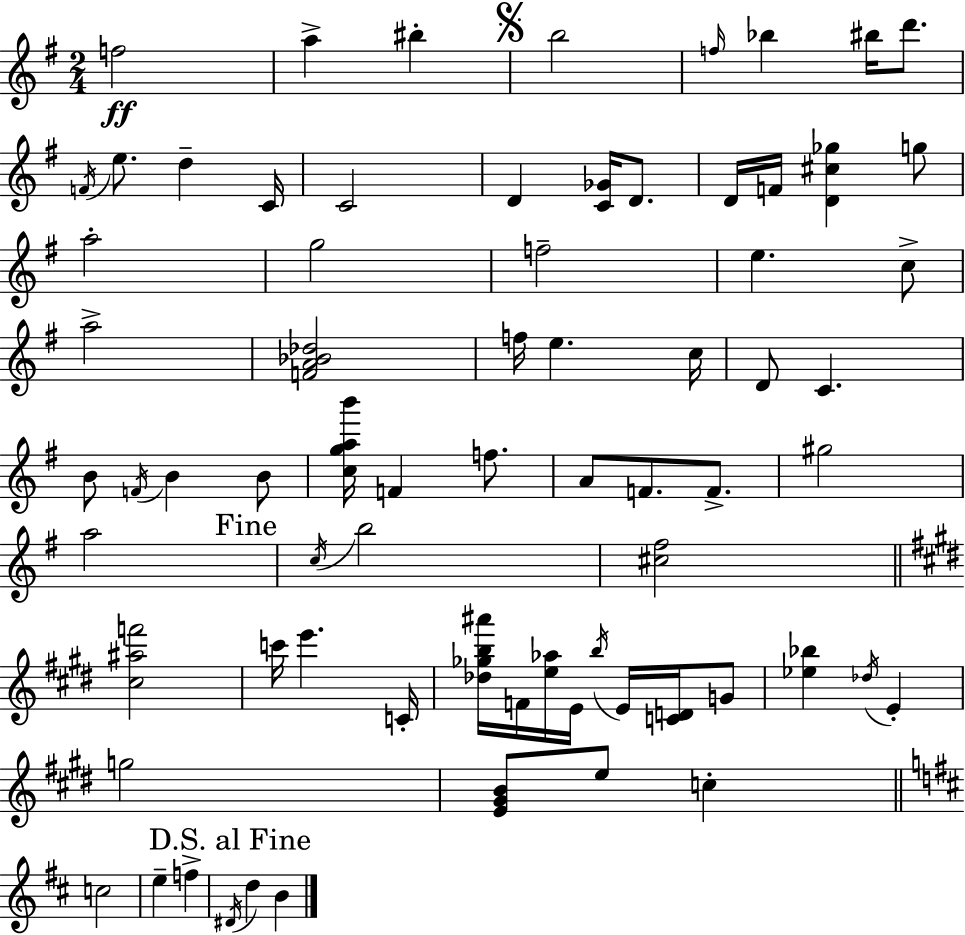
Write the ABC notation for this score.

X:1
T:
M:2/4
L:1/8
K:G
!ff!=f4 | !accent!a2 .^b2 !segno!| b4 | {=f/2} _b2 ^b/2 d'3/2 |
{/=F/2} e3/2 !tenuto!d2 C/2 | C4 | D2 [C_G]/2 D3/2 | D/2 =F/2 [D^c_g]2 =g |
.a4 | g4 | !tenuto!=f4 | e3 !accent!c |
!accent!a4 | [=FA_B_d]4 | =f/2 e3 c/2 | D C3 |
B {/=F/2} B2 B | [cgab']/2 =F2 =f3/2 | A =F3/2 !accent!=F3/2 | ^g4 |
a4 "^Fine"| {/c/2} b4 | [^cf]4 ||
K:E
[c^a=f']4 | =c'/2 e'3 .=C/2 | [_d_gb^a']/2 =F/2 [e_a]/2 E/2 {/b/2} E/2 [=C=D]/2 =G | [_e_b]2 {/_d/2} .=E2 |
=g4 | [EGB] e .=c2 ||
K:D
=c4 | !tenuto!e2 !accent!=f2 | {/^D/2} =d2 B2 "^D.S. al Fine"|]